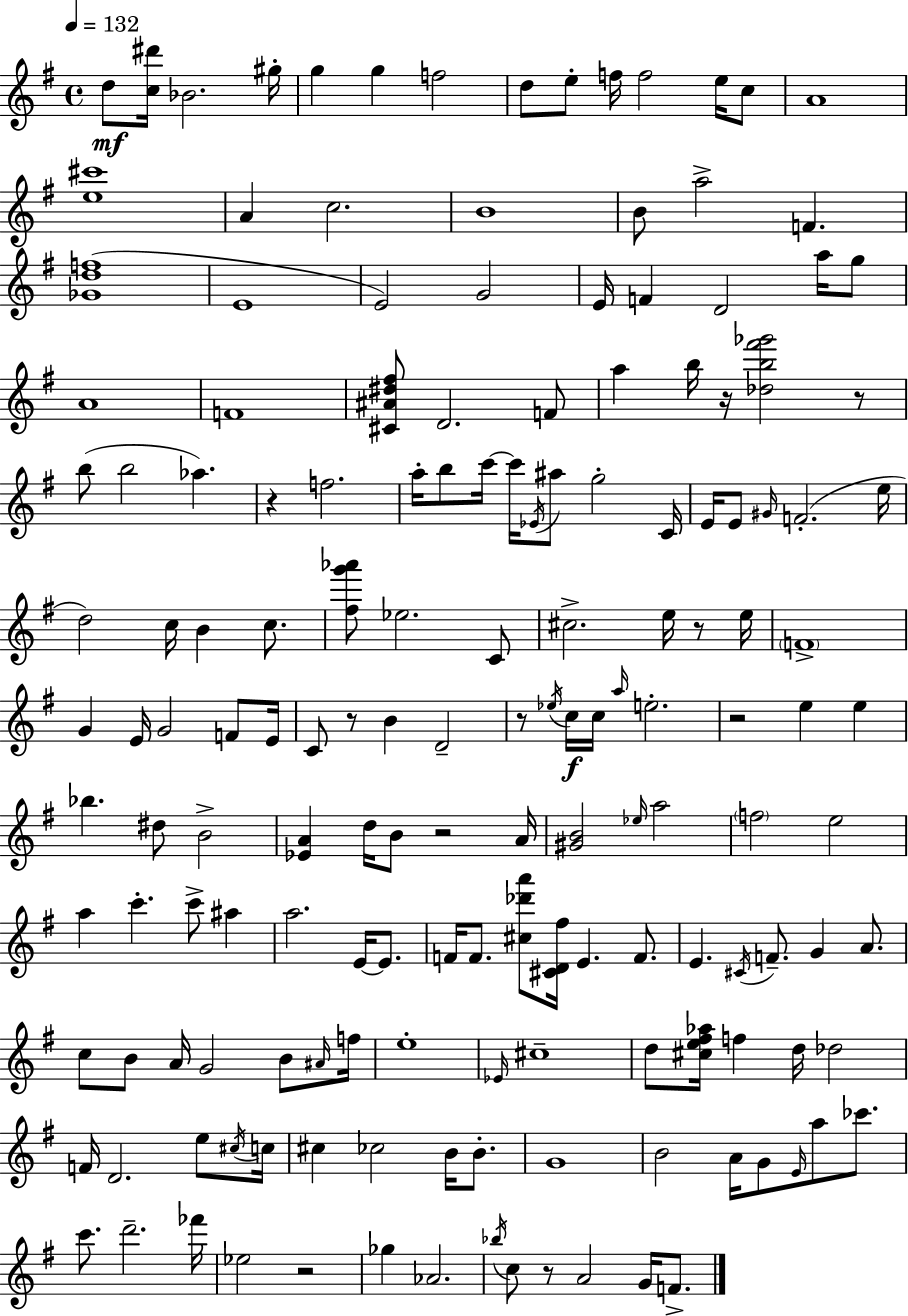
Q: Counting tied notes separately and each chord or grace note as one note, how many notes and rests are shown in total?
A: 163